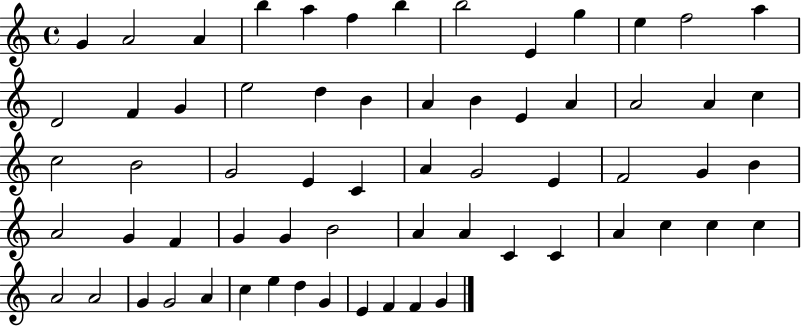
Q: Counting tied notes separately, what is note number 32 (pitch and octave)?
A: A4